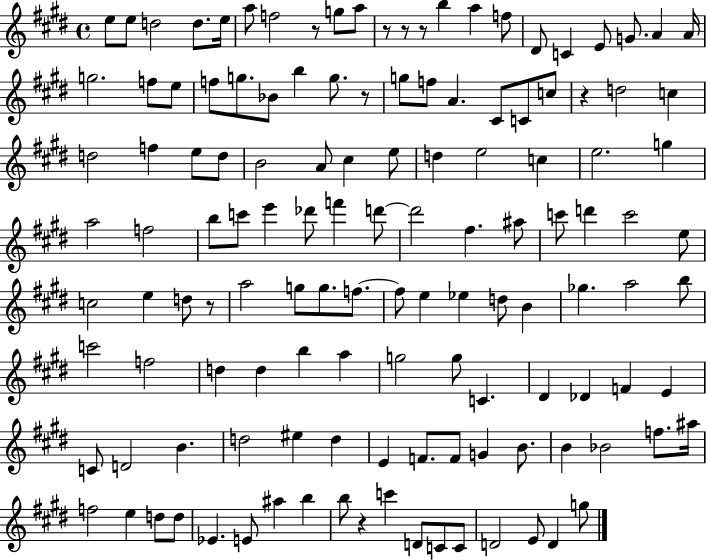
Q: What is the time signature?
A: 4/4